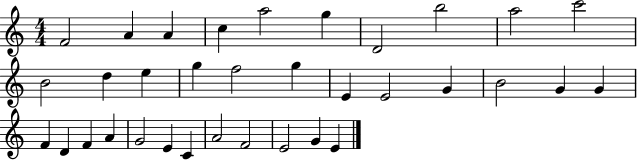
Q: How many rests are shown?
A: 0